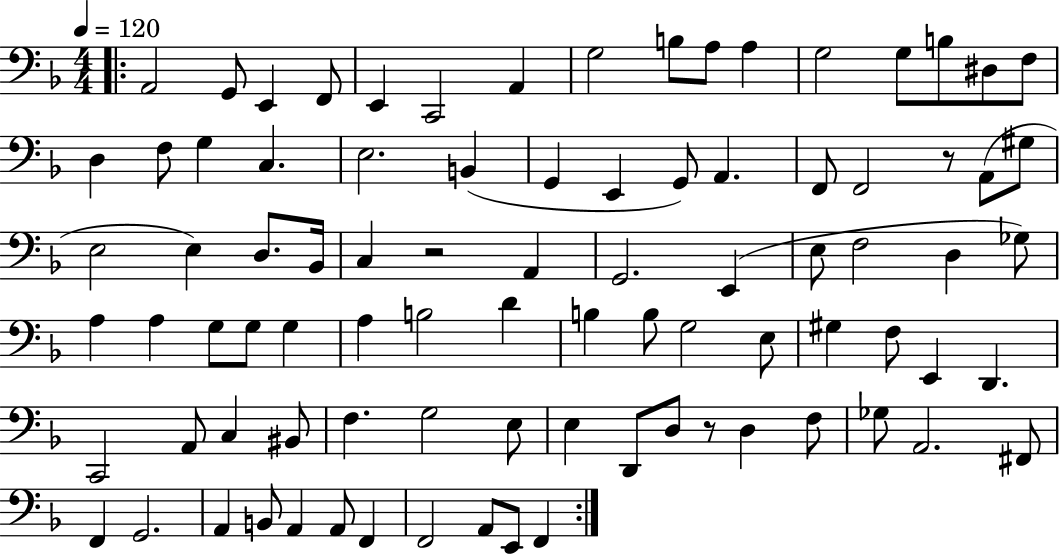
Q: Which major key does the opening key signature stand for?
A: F major